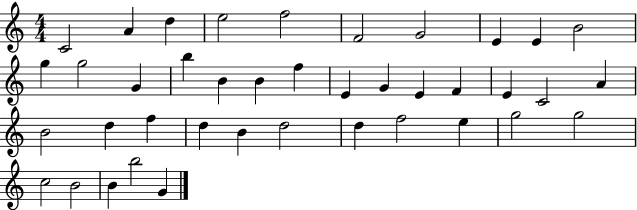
{
  \clef treble
  \numericTimeSignature
  \time 4/4
  \key c \major
  c'2 a'4 d''4 | e''2 f''2 | f'2 g'2 | e'4 e'4 b'2 | \break g''4 g''2 g'4 | b''4 b'4 b'4 f''4 | e'4 g'4 e'4 f'4 | e'4 c'2 a'4 | \break b'2 d''4 f''4 | d''4 b'4 d''2 | d''4 f''2 e''4 | g''2 g''2 | \break c''2 b'2 | b'4 b''2 g'4 | \bar "|."
}